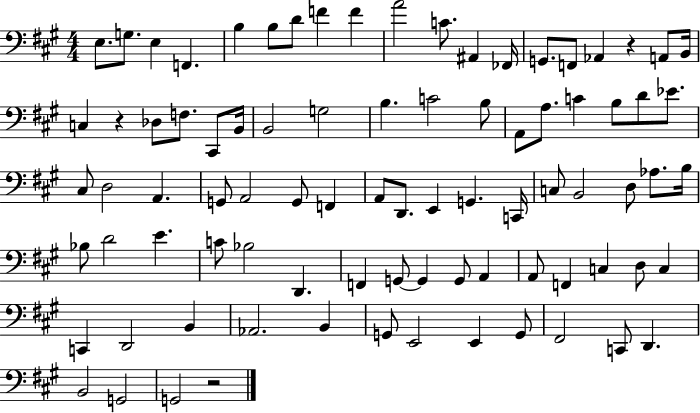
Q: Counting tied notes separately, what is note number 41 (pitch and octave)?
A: F2